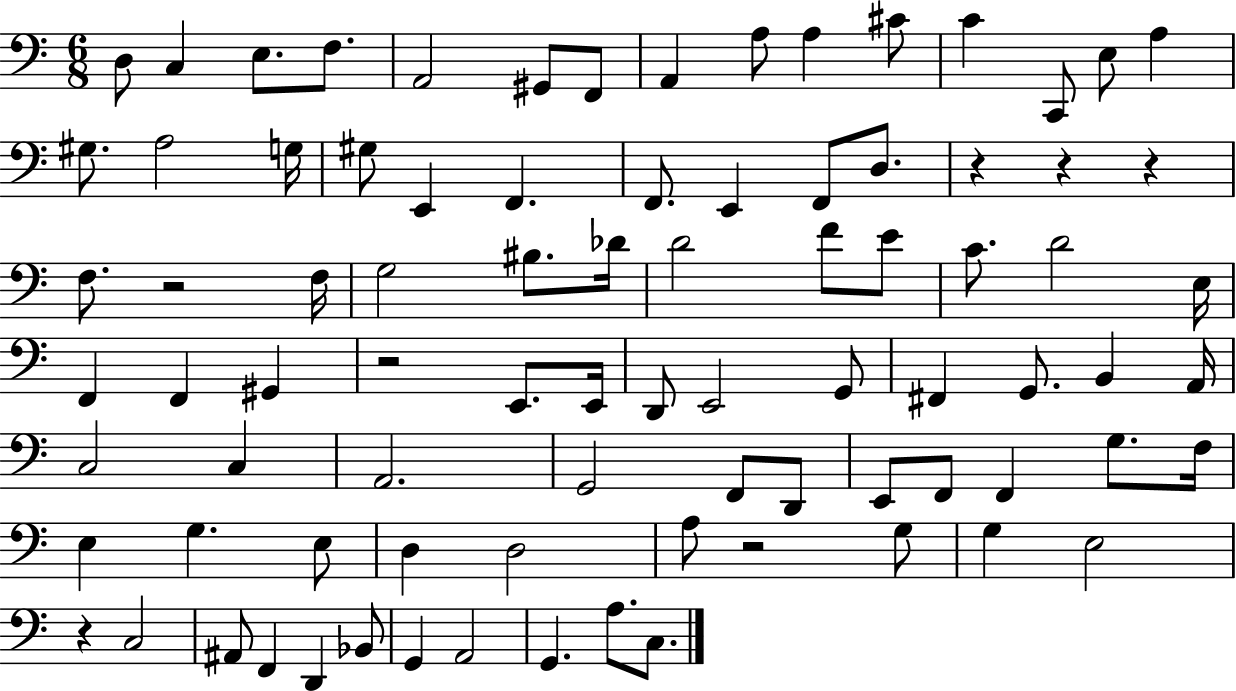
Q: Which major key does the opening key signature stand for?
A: C major